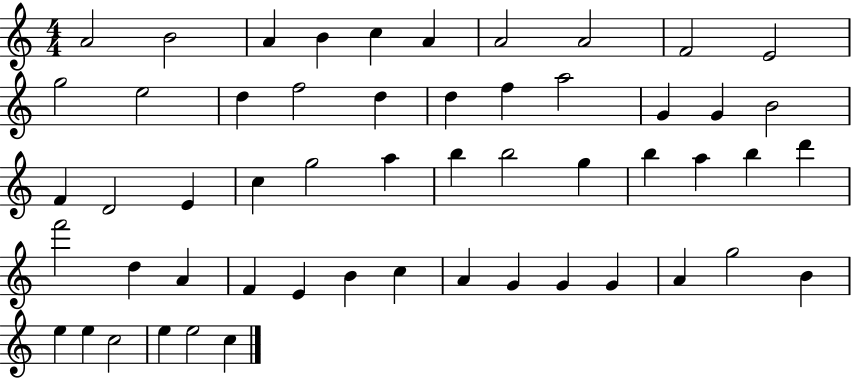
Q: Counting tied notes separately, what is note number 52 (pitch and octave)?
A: E5